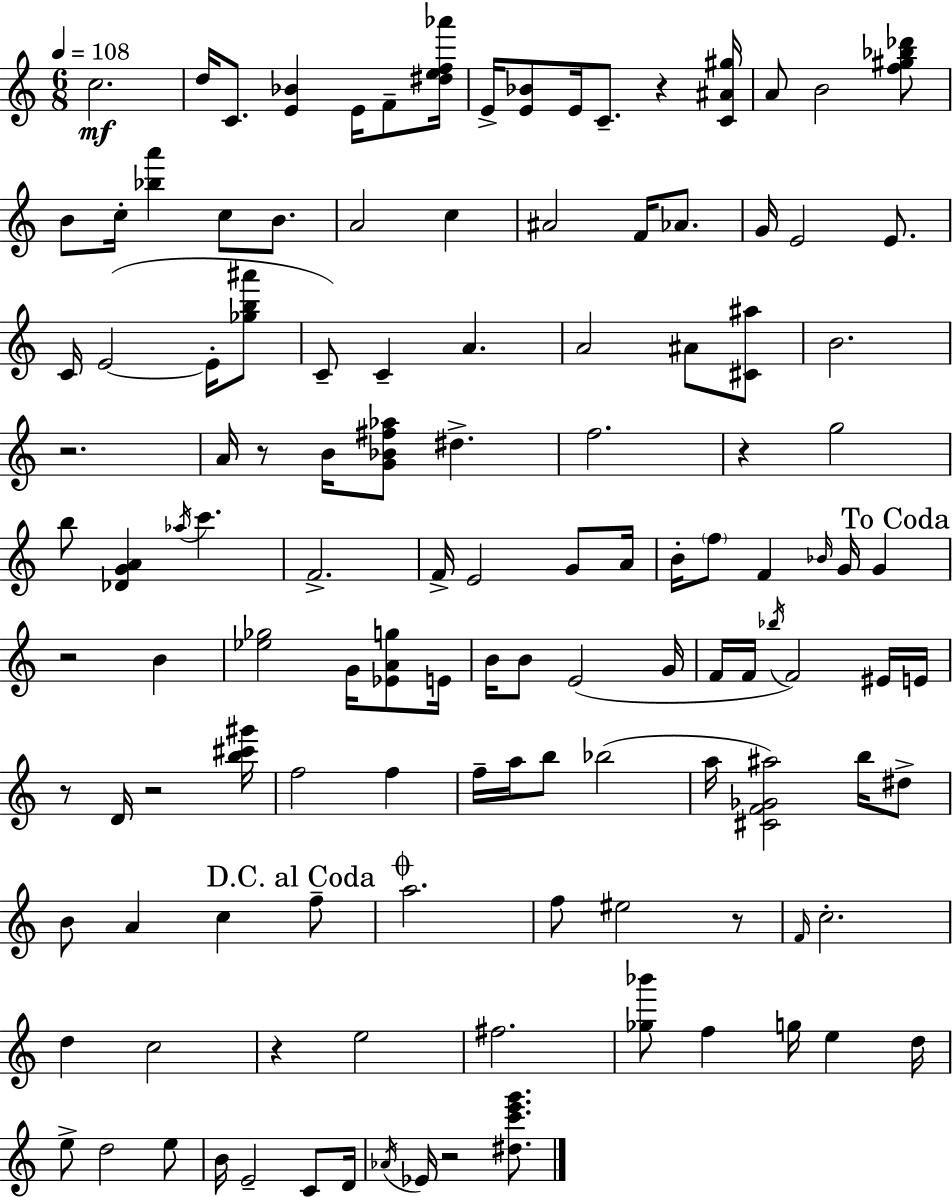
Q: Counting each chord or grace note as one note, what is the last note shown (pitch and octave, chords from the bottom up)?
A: [D#5,C6,E6,G6]